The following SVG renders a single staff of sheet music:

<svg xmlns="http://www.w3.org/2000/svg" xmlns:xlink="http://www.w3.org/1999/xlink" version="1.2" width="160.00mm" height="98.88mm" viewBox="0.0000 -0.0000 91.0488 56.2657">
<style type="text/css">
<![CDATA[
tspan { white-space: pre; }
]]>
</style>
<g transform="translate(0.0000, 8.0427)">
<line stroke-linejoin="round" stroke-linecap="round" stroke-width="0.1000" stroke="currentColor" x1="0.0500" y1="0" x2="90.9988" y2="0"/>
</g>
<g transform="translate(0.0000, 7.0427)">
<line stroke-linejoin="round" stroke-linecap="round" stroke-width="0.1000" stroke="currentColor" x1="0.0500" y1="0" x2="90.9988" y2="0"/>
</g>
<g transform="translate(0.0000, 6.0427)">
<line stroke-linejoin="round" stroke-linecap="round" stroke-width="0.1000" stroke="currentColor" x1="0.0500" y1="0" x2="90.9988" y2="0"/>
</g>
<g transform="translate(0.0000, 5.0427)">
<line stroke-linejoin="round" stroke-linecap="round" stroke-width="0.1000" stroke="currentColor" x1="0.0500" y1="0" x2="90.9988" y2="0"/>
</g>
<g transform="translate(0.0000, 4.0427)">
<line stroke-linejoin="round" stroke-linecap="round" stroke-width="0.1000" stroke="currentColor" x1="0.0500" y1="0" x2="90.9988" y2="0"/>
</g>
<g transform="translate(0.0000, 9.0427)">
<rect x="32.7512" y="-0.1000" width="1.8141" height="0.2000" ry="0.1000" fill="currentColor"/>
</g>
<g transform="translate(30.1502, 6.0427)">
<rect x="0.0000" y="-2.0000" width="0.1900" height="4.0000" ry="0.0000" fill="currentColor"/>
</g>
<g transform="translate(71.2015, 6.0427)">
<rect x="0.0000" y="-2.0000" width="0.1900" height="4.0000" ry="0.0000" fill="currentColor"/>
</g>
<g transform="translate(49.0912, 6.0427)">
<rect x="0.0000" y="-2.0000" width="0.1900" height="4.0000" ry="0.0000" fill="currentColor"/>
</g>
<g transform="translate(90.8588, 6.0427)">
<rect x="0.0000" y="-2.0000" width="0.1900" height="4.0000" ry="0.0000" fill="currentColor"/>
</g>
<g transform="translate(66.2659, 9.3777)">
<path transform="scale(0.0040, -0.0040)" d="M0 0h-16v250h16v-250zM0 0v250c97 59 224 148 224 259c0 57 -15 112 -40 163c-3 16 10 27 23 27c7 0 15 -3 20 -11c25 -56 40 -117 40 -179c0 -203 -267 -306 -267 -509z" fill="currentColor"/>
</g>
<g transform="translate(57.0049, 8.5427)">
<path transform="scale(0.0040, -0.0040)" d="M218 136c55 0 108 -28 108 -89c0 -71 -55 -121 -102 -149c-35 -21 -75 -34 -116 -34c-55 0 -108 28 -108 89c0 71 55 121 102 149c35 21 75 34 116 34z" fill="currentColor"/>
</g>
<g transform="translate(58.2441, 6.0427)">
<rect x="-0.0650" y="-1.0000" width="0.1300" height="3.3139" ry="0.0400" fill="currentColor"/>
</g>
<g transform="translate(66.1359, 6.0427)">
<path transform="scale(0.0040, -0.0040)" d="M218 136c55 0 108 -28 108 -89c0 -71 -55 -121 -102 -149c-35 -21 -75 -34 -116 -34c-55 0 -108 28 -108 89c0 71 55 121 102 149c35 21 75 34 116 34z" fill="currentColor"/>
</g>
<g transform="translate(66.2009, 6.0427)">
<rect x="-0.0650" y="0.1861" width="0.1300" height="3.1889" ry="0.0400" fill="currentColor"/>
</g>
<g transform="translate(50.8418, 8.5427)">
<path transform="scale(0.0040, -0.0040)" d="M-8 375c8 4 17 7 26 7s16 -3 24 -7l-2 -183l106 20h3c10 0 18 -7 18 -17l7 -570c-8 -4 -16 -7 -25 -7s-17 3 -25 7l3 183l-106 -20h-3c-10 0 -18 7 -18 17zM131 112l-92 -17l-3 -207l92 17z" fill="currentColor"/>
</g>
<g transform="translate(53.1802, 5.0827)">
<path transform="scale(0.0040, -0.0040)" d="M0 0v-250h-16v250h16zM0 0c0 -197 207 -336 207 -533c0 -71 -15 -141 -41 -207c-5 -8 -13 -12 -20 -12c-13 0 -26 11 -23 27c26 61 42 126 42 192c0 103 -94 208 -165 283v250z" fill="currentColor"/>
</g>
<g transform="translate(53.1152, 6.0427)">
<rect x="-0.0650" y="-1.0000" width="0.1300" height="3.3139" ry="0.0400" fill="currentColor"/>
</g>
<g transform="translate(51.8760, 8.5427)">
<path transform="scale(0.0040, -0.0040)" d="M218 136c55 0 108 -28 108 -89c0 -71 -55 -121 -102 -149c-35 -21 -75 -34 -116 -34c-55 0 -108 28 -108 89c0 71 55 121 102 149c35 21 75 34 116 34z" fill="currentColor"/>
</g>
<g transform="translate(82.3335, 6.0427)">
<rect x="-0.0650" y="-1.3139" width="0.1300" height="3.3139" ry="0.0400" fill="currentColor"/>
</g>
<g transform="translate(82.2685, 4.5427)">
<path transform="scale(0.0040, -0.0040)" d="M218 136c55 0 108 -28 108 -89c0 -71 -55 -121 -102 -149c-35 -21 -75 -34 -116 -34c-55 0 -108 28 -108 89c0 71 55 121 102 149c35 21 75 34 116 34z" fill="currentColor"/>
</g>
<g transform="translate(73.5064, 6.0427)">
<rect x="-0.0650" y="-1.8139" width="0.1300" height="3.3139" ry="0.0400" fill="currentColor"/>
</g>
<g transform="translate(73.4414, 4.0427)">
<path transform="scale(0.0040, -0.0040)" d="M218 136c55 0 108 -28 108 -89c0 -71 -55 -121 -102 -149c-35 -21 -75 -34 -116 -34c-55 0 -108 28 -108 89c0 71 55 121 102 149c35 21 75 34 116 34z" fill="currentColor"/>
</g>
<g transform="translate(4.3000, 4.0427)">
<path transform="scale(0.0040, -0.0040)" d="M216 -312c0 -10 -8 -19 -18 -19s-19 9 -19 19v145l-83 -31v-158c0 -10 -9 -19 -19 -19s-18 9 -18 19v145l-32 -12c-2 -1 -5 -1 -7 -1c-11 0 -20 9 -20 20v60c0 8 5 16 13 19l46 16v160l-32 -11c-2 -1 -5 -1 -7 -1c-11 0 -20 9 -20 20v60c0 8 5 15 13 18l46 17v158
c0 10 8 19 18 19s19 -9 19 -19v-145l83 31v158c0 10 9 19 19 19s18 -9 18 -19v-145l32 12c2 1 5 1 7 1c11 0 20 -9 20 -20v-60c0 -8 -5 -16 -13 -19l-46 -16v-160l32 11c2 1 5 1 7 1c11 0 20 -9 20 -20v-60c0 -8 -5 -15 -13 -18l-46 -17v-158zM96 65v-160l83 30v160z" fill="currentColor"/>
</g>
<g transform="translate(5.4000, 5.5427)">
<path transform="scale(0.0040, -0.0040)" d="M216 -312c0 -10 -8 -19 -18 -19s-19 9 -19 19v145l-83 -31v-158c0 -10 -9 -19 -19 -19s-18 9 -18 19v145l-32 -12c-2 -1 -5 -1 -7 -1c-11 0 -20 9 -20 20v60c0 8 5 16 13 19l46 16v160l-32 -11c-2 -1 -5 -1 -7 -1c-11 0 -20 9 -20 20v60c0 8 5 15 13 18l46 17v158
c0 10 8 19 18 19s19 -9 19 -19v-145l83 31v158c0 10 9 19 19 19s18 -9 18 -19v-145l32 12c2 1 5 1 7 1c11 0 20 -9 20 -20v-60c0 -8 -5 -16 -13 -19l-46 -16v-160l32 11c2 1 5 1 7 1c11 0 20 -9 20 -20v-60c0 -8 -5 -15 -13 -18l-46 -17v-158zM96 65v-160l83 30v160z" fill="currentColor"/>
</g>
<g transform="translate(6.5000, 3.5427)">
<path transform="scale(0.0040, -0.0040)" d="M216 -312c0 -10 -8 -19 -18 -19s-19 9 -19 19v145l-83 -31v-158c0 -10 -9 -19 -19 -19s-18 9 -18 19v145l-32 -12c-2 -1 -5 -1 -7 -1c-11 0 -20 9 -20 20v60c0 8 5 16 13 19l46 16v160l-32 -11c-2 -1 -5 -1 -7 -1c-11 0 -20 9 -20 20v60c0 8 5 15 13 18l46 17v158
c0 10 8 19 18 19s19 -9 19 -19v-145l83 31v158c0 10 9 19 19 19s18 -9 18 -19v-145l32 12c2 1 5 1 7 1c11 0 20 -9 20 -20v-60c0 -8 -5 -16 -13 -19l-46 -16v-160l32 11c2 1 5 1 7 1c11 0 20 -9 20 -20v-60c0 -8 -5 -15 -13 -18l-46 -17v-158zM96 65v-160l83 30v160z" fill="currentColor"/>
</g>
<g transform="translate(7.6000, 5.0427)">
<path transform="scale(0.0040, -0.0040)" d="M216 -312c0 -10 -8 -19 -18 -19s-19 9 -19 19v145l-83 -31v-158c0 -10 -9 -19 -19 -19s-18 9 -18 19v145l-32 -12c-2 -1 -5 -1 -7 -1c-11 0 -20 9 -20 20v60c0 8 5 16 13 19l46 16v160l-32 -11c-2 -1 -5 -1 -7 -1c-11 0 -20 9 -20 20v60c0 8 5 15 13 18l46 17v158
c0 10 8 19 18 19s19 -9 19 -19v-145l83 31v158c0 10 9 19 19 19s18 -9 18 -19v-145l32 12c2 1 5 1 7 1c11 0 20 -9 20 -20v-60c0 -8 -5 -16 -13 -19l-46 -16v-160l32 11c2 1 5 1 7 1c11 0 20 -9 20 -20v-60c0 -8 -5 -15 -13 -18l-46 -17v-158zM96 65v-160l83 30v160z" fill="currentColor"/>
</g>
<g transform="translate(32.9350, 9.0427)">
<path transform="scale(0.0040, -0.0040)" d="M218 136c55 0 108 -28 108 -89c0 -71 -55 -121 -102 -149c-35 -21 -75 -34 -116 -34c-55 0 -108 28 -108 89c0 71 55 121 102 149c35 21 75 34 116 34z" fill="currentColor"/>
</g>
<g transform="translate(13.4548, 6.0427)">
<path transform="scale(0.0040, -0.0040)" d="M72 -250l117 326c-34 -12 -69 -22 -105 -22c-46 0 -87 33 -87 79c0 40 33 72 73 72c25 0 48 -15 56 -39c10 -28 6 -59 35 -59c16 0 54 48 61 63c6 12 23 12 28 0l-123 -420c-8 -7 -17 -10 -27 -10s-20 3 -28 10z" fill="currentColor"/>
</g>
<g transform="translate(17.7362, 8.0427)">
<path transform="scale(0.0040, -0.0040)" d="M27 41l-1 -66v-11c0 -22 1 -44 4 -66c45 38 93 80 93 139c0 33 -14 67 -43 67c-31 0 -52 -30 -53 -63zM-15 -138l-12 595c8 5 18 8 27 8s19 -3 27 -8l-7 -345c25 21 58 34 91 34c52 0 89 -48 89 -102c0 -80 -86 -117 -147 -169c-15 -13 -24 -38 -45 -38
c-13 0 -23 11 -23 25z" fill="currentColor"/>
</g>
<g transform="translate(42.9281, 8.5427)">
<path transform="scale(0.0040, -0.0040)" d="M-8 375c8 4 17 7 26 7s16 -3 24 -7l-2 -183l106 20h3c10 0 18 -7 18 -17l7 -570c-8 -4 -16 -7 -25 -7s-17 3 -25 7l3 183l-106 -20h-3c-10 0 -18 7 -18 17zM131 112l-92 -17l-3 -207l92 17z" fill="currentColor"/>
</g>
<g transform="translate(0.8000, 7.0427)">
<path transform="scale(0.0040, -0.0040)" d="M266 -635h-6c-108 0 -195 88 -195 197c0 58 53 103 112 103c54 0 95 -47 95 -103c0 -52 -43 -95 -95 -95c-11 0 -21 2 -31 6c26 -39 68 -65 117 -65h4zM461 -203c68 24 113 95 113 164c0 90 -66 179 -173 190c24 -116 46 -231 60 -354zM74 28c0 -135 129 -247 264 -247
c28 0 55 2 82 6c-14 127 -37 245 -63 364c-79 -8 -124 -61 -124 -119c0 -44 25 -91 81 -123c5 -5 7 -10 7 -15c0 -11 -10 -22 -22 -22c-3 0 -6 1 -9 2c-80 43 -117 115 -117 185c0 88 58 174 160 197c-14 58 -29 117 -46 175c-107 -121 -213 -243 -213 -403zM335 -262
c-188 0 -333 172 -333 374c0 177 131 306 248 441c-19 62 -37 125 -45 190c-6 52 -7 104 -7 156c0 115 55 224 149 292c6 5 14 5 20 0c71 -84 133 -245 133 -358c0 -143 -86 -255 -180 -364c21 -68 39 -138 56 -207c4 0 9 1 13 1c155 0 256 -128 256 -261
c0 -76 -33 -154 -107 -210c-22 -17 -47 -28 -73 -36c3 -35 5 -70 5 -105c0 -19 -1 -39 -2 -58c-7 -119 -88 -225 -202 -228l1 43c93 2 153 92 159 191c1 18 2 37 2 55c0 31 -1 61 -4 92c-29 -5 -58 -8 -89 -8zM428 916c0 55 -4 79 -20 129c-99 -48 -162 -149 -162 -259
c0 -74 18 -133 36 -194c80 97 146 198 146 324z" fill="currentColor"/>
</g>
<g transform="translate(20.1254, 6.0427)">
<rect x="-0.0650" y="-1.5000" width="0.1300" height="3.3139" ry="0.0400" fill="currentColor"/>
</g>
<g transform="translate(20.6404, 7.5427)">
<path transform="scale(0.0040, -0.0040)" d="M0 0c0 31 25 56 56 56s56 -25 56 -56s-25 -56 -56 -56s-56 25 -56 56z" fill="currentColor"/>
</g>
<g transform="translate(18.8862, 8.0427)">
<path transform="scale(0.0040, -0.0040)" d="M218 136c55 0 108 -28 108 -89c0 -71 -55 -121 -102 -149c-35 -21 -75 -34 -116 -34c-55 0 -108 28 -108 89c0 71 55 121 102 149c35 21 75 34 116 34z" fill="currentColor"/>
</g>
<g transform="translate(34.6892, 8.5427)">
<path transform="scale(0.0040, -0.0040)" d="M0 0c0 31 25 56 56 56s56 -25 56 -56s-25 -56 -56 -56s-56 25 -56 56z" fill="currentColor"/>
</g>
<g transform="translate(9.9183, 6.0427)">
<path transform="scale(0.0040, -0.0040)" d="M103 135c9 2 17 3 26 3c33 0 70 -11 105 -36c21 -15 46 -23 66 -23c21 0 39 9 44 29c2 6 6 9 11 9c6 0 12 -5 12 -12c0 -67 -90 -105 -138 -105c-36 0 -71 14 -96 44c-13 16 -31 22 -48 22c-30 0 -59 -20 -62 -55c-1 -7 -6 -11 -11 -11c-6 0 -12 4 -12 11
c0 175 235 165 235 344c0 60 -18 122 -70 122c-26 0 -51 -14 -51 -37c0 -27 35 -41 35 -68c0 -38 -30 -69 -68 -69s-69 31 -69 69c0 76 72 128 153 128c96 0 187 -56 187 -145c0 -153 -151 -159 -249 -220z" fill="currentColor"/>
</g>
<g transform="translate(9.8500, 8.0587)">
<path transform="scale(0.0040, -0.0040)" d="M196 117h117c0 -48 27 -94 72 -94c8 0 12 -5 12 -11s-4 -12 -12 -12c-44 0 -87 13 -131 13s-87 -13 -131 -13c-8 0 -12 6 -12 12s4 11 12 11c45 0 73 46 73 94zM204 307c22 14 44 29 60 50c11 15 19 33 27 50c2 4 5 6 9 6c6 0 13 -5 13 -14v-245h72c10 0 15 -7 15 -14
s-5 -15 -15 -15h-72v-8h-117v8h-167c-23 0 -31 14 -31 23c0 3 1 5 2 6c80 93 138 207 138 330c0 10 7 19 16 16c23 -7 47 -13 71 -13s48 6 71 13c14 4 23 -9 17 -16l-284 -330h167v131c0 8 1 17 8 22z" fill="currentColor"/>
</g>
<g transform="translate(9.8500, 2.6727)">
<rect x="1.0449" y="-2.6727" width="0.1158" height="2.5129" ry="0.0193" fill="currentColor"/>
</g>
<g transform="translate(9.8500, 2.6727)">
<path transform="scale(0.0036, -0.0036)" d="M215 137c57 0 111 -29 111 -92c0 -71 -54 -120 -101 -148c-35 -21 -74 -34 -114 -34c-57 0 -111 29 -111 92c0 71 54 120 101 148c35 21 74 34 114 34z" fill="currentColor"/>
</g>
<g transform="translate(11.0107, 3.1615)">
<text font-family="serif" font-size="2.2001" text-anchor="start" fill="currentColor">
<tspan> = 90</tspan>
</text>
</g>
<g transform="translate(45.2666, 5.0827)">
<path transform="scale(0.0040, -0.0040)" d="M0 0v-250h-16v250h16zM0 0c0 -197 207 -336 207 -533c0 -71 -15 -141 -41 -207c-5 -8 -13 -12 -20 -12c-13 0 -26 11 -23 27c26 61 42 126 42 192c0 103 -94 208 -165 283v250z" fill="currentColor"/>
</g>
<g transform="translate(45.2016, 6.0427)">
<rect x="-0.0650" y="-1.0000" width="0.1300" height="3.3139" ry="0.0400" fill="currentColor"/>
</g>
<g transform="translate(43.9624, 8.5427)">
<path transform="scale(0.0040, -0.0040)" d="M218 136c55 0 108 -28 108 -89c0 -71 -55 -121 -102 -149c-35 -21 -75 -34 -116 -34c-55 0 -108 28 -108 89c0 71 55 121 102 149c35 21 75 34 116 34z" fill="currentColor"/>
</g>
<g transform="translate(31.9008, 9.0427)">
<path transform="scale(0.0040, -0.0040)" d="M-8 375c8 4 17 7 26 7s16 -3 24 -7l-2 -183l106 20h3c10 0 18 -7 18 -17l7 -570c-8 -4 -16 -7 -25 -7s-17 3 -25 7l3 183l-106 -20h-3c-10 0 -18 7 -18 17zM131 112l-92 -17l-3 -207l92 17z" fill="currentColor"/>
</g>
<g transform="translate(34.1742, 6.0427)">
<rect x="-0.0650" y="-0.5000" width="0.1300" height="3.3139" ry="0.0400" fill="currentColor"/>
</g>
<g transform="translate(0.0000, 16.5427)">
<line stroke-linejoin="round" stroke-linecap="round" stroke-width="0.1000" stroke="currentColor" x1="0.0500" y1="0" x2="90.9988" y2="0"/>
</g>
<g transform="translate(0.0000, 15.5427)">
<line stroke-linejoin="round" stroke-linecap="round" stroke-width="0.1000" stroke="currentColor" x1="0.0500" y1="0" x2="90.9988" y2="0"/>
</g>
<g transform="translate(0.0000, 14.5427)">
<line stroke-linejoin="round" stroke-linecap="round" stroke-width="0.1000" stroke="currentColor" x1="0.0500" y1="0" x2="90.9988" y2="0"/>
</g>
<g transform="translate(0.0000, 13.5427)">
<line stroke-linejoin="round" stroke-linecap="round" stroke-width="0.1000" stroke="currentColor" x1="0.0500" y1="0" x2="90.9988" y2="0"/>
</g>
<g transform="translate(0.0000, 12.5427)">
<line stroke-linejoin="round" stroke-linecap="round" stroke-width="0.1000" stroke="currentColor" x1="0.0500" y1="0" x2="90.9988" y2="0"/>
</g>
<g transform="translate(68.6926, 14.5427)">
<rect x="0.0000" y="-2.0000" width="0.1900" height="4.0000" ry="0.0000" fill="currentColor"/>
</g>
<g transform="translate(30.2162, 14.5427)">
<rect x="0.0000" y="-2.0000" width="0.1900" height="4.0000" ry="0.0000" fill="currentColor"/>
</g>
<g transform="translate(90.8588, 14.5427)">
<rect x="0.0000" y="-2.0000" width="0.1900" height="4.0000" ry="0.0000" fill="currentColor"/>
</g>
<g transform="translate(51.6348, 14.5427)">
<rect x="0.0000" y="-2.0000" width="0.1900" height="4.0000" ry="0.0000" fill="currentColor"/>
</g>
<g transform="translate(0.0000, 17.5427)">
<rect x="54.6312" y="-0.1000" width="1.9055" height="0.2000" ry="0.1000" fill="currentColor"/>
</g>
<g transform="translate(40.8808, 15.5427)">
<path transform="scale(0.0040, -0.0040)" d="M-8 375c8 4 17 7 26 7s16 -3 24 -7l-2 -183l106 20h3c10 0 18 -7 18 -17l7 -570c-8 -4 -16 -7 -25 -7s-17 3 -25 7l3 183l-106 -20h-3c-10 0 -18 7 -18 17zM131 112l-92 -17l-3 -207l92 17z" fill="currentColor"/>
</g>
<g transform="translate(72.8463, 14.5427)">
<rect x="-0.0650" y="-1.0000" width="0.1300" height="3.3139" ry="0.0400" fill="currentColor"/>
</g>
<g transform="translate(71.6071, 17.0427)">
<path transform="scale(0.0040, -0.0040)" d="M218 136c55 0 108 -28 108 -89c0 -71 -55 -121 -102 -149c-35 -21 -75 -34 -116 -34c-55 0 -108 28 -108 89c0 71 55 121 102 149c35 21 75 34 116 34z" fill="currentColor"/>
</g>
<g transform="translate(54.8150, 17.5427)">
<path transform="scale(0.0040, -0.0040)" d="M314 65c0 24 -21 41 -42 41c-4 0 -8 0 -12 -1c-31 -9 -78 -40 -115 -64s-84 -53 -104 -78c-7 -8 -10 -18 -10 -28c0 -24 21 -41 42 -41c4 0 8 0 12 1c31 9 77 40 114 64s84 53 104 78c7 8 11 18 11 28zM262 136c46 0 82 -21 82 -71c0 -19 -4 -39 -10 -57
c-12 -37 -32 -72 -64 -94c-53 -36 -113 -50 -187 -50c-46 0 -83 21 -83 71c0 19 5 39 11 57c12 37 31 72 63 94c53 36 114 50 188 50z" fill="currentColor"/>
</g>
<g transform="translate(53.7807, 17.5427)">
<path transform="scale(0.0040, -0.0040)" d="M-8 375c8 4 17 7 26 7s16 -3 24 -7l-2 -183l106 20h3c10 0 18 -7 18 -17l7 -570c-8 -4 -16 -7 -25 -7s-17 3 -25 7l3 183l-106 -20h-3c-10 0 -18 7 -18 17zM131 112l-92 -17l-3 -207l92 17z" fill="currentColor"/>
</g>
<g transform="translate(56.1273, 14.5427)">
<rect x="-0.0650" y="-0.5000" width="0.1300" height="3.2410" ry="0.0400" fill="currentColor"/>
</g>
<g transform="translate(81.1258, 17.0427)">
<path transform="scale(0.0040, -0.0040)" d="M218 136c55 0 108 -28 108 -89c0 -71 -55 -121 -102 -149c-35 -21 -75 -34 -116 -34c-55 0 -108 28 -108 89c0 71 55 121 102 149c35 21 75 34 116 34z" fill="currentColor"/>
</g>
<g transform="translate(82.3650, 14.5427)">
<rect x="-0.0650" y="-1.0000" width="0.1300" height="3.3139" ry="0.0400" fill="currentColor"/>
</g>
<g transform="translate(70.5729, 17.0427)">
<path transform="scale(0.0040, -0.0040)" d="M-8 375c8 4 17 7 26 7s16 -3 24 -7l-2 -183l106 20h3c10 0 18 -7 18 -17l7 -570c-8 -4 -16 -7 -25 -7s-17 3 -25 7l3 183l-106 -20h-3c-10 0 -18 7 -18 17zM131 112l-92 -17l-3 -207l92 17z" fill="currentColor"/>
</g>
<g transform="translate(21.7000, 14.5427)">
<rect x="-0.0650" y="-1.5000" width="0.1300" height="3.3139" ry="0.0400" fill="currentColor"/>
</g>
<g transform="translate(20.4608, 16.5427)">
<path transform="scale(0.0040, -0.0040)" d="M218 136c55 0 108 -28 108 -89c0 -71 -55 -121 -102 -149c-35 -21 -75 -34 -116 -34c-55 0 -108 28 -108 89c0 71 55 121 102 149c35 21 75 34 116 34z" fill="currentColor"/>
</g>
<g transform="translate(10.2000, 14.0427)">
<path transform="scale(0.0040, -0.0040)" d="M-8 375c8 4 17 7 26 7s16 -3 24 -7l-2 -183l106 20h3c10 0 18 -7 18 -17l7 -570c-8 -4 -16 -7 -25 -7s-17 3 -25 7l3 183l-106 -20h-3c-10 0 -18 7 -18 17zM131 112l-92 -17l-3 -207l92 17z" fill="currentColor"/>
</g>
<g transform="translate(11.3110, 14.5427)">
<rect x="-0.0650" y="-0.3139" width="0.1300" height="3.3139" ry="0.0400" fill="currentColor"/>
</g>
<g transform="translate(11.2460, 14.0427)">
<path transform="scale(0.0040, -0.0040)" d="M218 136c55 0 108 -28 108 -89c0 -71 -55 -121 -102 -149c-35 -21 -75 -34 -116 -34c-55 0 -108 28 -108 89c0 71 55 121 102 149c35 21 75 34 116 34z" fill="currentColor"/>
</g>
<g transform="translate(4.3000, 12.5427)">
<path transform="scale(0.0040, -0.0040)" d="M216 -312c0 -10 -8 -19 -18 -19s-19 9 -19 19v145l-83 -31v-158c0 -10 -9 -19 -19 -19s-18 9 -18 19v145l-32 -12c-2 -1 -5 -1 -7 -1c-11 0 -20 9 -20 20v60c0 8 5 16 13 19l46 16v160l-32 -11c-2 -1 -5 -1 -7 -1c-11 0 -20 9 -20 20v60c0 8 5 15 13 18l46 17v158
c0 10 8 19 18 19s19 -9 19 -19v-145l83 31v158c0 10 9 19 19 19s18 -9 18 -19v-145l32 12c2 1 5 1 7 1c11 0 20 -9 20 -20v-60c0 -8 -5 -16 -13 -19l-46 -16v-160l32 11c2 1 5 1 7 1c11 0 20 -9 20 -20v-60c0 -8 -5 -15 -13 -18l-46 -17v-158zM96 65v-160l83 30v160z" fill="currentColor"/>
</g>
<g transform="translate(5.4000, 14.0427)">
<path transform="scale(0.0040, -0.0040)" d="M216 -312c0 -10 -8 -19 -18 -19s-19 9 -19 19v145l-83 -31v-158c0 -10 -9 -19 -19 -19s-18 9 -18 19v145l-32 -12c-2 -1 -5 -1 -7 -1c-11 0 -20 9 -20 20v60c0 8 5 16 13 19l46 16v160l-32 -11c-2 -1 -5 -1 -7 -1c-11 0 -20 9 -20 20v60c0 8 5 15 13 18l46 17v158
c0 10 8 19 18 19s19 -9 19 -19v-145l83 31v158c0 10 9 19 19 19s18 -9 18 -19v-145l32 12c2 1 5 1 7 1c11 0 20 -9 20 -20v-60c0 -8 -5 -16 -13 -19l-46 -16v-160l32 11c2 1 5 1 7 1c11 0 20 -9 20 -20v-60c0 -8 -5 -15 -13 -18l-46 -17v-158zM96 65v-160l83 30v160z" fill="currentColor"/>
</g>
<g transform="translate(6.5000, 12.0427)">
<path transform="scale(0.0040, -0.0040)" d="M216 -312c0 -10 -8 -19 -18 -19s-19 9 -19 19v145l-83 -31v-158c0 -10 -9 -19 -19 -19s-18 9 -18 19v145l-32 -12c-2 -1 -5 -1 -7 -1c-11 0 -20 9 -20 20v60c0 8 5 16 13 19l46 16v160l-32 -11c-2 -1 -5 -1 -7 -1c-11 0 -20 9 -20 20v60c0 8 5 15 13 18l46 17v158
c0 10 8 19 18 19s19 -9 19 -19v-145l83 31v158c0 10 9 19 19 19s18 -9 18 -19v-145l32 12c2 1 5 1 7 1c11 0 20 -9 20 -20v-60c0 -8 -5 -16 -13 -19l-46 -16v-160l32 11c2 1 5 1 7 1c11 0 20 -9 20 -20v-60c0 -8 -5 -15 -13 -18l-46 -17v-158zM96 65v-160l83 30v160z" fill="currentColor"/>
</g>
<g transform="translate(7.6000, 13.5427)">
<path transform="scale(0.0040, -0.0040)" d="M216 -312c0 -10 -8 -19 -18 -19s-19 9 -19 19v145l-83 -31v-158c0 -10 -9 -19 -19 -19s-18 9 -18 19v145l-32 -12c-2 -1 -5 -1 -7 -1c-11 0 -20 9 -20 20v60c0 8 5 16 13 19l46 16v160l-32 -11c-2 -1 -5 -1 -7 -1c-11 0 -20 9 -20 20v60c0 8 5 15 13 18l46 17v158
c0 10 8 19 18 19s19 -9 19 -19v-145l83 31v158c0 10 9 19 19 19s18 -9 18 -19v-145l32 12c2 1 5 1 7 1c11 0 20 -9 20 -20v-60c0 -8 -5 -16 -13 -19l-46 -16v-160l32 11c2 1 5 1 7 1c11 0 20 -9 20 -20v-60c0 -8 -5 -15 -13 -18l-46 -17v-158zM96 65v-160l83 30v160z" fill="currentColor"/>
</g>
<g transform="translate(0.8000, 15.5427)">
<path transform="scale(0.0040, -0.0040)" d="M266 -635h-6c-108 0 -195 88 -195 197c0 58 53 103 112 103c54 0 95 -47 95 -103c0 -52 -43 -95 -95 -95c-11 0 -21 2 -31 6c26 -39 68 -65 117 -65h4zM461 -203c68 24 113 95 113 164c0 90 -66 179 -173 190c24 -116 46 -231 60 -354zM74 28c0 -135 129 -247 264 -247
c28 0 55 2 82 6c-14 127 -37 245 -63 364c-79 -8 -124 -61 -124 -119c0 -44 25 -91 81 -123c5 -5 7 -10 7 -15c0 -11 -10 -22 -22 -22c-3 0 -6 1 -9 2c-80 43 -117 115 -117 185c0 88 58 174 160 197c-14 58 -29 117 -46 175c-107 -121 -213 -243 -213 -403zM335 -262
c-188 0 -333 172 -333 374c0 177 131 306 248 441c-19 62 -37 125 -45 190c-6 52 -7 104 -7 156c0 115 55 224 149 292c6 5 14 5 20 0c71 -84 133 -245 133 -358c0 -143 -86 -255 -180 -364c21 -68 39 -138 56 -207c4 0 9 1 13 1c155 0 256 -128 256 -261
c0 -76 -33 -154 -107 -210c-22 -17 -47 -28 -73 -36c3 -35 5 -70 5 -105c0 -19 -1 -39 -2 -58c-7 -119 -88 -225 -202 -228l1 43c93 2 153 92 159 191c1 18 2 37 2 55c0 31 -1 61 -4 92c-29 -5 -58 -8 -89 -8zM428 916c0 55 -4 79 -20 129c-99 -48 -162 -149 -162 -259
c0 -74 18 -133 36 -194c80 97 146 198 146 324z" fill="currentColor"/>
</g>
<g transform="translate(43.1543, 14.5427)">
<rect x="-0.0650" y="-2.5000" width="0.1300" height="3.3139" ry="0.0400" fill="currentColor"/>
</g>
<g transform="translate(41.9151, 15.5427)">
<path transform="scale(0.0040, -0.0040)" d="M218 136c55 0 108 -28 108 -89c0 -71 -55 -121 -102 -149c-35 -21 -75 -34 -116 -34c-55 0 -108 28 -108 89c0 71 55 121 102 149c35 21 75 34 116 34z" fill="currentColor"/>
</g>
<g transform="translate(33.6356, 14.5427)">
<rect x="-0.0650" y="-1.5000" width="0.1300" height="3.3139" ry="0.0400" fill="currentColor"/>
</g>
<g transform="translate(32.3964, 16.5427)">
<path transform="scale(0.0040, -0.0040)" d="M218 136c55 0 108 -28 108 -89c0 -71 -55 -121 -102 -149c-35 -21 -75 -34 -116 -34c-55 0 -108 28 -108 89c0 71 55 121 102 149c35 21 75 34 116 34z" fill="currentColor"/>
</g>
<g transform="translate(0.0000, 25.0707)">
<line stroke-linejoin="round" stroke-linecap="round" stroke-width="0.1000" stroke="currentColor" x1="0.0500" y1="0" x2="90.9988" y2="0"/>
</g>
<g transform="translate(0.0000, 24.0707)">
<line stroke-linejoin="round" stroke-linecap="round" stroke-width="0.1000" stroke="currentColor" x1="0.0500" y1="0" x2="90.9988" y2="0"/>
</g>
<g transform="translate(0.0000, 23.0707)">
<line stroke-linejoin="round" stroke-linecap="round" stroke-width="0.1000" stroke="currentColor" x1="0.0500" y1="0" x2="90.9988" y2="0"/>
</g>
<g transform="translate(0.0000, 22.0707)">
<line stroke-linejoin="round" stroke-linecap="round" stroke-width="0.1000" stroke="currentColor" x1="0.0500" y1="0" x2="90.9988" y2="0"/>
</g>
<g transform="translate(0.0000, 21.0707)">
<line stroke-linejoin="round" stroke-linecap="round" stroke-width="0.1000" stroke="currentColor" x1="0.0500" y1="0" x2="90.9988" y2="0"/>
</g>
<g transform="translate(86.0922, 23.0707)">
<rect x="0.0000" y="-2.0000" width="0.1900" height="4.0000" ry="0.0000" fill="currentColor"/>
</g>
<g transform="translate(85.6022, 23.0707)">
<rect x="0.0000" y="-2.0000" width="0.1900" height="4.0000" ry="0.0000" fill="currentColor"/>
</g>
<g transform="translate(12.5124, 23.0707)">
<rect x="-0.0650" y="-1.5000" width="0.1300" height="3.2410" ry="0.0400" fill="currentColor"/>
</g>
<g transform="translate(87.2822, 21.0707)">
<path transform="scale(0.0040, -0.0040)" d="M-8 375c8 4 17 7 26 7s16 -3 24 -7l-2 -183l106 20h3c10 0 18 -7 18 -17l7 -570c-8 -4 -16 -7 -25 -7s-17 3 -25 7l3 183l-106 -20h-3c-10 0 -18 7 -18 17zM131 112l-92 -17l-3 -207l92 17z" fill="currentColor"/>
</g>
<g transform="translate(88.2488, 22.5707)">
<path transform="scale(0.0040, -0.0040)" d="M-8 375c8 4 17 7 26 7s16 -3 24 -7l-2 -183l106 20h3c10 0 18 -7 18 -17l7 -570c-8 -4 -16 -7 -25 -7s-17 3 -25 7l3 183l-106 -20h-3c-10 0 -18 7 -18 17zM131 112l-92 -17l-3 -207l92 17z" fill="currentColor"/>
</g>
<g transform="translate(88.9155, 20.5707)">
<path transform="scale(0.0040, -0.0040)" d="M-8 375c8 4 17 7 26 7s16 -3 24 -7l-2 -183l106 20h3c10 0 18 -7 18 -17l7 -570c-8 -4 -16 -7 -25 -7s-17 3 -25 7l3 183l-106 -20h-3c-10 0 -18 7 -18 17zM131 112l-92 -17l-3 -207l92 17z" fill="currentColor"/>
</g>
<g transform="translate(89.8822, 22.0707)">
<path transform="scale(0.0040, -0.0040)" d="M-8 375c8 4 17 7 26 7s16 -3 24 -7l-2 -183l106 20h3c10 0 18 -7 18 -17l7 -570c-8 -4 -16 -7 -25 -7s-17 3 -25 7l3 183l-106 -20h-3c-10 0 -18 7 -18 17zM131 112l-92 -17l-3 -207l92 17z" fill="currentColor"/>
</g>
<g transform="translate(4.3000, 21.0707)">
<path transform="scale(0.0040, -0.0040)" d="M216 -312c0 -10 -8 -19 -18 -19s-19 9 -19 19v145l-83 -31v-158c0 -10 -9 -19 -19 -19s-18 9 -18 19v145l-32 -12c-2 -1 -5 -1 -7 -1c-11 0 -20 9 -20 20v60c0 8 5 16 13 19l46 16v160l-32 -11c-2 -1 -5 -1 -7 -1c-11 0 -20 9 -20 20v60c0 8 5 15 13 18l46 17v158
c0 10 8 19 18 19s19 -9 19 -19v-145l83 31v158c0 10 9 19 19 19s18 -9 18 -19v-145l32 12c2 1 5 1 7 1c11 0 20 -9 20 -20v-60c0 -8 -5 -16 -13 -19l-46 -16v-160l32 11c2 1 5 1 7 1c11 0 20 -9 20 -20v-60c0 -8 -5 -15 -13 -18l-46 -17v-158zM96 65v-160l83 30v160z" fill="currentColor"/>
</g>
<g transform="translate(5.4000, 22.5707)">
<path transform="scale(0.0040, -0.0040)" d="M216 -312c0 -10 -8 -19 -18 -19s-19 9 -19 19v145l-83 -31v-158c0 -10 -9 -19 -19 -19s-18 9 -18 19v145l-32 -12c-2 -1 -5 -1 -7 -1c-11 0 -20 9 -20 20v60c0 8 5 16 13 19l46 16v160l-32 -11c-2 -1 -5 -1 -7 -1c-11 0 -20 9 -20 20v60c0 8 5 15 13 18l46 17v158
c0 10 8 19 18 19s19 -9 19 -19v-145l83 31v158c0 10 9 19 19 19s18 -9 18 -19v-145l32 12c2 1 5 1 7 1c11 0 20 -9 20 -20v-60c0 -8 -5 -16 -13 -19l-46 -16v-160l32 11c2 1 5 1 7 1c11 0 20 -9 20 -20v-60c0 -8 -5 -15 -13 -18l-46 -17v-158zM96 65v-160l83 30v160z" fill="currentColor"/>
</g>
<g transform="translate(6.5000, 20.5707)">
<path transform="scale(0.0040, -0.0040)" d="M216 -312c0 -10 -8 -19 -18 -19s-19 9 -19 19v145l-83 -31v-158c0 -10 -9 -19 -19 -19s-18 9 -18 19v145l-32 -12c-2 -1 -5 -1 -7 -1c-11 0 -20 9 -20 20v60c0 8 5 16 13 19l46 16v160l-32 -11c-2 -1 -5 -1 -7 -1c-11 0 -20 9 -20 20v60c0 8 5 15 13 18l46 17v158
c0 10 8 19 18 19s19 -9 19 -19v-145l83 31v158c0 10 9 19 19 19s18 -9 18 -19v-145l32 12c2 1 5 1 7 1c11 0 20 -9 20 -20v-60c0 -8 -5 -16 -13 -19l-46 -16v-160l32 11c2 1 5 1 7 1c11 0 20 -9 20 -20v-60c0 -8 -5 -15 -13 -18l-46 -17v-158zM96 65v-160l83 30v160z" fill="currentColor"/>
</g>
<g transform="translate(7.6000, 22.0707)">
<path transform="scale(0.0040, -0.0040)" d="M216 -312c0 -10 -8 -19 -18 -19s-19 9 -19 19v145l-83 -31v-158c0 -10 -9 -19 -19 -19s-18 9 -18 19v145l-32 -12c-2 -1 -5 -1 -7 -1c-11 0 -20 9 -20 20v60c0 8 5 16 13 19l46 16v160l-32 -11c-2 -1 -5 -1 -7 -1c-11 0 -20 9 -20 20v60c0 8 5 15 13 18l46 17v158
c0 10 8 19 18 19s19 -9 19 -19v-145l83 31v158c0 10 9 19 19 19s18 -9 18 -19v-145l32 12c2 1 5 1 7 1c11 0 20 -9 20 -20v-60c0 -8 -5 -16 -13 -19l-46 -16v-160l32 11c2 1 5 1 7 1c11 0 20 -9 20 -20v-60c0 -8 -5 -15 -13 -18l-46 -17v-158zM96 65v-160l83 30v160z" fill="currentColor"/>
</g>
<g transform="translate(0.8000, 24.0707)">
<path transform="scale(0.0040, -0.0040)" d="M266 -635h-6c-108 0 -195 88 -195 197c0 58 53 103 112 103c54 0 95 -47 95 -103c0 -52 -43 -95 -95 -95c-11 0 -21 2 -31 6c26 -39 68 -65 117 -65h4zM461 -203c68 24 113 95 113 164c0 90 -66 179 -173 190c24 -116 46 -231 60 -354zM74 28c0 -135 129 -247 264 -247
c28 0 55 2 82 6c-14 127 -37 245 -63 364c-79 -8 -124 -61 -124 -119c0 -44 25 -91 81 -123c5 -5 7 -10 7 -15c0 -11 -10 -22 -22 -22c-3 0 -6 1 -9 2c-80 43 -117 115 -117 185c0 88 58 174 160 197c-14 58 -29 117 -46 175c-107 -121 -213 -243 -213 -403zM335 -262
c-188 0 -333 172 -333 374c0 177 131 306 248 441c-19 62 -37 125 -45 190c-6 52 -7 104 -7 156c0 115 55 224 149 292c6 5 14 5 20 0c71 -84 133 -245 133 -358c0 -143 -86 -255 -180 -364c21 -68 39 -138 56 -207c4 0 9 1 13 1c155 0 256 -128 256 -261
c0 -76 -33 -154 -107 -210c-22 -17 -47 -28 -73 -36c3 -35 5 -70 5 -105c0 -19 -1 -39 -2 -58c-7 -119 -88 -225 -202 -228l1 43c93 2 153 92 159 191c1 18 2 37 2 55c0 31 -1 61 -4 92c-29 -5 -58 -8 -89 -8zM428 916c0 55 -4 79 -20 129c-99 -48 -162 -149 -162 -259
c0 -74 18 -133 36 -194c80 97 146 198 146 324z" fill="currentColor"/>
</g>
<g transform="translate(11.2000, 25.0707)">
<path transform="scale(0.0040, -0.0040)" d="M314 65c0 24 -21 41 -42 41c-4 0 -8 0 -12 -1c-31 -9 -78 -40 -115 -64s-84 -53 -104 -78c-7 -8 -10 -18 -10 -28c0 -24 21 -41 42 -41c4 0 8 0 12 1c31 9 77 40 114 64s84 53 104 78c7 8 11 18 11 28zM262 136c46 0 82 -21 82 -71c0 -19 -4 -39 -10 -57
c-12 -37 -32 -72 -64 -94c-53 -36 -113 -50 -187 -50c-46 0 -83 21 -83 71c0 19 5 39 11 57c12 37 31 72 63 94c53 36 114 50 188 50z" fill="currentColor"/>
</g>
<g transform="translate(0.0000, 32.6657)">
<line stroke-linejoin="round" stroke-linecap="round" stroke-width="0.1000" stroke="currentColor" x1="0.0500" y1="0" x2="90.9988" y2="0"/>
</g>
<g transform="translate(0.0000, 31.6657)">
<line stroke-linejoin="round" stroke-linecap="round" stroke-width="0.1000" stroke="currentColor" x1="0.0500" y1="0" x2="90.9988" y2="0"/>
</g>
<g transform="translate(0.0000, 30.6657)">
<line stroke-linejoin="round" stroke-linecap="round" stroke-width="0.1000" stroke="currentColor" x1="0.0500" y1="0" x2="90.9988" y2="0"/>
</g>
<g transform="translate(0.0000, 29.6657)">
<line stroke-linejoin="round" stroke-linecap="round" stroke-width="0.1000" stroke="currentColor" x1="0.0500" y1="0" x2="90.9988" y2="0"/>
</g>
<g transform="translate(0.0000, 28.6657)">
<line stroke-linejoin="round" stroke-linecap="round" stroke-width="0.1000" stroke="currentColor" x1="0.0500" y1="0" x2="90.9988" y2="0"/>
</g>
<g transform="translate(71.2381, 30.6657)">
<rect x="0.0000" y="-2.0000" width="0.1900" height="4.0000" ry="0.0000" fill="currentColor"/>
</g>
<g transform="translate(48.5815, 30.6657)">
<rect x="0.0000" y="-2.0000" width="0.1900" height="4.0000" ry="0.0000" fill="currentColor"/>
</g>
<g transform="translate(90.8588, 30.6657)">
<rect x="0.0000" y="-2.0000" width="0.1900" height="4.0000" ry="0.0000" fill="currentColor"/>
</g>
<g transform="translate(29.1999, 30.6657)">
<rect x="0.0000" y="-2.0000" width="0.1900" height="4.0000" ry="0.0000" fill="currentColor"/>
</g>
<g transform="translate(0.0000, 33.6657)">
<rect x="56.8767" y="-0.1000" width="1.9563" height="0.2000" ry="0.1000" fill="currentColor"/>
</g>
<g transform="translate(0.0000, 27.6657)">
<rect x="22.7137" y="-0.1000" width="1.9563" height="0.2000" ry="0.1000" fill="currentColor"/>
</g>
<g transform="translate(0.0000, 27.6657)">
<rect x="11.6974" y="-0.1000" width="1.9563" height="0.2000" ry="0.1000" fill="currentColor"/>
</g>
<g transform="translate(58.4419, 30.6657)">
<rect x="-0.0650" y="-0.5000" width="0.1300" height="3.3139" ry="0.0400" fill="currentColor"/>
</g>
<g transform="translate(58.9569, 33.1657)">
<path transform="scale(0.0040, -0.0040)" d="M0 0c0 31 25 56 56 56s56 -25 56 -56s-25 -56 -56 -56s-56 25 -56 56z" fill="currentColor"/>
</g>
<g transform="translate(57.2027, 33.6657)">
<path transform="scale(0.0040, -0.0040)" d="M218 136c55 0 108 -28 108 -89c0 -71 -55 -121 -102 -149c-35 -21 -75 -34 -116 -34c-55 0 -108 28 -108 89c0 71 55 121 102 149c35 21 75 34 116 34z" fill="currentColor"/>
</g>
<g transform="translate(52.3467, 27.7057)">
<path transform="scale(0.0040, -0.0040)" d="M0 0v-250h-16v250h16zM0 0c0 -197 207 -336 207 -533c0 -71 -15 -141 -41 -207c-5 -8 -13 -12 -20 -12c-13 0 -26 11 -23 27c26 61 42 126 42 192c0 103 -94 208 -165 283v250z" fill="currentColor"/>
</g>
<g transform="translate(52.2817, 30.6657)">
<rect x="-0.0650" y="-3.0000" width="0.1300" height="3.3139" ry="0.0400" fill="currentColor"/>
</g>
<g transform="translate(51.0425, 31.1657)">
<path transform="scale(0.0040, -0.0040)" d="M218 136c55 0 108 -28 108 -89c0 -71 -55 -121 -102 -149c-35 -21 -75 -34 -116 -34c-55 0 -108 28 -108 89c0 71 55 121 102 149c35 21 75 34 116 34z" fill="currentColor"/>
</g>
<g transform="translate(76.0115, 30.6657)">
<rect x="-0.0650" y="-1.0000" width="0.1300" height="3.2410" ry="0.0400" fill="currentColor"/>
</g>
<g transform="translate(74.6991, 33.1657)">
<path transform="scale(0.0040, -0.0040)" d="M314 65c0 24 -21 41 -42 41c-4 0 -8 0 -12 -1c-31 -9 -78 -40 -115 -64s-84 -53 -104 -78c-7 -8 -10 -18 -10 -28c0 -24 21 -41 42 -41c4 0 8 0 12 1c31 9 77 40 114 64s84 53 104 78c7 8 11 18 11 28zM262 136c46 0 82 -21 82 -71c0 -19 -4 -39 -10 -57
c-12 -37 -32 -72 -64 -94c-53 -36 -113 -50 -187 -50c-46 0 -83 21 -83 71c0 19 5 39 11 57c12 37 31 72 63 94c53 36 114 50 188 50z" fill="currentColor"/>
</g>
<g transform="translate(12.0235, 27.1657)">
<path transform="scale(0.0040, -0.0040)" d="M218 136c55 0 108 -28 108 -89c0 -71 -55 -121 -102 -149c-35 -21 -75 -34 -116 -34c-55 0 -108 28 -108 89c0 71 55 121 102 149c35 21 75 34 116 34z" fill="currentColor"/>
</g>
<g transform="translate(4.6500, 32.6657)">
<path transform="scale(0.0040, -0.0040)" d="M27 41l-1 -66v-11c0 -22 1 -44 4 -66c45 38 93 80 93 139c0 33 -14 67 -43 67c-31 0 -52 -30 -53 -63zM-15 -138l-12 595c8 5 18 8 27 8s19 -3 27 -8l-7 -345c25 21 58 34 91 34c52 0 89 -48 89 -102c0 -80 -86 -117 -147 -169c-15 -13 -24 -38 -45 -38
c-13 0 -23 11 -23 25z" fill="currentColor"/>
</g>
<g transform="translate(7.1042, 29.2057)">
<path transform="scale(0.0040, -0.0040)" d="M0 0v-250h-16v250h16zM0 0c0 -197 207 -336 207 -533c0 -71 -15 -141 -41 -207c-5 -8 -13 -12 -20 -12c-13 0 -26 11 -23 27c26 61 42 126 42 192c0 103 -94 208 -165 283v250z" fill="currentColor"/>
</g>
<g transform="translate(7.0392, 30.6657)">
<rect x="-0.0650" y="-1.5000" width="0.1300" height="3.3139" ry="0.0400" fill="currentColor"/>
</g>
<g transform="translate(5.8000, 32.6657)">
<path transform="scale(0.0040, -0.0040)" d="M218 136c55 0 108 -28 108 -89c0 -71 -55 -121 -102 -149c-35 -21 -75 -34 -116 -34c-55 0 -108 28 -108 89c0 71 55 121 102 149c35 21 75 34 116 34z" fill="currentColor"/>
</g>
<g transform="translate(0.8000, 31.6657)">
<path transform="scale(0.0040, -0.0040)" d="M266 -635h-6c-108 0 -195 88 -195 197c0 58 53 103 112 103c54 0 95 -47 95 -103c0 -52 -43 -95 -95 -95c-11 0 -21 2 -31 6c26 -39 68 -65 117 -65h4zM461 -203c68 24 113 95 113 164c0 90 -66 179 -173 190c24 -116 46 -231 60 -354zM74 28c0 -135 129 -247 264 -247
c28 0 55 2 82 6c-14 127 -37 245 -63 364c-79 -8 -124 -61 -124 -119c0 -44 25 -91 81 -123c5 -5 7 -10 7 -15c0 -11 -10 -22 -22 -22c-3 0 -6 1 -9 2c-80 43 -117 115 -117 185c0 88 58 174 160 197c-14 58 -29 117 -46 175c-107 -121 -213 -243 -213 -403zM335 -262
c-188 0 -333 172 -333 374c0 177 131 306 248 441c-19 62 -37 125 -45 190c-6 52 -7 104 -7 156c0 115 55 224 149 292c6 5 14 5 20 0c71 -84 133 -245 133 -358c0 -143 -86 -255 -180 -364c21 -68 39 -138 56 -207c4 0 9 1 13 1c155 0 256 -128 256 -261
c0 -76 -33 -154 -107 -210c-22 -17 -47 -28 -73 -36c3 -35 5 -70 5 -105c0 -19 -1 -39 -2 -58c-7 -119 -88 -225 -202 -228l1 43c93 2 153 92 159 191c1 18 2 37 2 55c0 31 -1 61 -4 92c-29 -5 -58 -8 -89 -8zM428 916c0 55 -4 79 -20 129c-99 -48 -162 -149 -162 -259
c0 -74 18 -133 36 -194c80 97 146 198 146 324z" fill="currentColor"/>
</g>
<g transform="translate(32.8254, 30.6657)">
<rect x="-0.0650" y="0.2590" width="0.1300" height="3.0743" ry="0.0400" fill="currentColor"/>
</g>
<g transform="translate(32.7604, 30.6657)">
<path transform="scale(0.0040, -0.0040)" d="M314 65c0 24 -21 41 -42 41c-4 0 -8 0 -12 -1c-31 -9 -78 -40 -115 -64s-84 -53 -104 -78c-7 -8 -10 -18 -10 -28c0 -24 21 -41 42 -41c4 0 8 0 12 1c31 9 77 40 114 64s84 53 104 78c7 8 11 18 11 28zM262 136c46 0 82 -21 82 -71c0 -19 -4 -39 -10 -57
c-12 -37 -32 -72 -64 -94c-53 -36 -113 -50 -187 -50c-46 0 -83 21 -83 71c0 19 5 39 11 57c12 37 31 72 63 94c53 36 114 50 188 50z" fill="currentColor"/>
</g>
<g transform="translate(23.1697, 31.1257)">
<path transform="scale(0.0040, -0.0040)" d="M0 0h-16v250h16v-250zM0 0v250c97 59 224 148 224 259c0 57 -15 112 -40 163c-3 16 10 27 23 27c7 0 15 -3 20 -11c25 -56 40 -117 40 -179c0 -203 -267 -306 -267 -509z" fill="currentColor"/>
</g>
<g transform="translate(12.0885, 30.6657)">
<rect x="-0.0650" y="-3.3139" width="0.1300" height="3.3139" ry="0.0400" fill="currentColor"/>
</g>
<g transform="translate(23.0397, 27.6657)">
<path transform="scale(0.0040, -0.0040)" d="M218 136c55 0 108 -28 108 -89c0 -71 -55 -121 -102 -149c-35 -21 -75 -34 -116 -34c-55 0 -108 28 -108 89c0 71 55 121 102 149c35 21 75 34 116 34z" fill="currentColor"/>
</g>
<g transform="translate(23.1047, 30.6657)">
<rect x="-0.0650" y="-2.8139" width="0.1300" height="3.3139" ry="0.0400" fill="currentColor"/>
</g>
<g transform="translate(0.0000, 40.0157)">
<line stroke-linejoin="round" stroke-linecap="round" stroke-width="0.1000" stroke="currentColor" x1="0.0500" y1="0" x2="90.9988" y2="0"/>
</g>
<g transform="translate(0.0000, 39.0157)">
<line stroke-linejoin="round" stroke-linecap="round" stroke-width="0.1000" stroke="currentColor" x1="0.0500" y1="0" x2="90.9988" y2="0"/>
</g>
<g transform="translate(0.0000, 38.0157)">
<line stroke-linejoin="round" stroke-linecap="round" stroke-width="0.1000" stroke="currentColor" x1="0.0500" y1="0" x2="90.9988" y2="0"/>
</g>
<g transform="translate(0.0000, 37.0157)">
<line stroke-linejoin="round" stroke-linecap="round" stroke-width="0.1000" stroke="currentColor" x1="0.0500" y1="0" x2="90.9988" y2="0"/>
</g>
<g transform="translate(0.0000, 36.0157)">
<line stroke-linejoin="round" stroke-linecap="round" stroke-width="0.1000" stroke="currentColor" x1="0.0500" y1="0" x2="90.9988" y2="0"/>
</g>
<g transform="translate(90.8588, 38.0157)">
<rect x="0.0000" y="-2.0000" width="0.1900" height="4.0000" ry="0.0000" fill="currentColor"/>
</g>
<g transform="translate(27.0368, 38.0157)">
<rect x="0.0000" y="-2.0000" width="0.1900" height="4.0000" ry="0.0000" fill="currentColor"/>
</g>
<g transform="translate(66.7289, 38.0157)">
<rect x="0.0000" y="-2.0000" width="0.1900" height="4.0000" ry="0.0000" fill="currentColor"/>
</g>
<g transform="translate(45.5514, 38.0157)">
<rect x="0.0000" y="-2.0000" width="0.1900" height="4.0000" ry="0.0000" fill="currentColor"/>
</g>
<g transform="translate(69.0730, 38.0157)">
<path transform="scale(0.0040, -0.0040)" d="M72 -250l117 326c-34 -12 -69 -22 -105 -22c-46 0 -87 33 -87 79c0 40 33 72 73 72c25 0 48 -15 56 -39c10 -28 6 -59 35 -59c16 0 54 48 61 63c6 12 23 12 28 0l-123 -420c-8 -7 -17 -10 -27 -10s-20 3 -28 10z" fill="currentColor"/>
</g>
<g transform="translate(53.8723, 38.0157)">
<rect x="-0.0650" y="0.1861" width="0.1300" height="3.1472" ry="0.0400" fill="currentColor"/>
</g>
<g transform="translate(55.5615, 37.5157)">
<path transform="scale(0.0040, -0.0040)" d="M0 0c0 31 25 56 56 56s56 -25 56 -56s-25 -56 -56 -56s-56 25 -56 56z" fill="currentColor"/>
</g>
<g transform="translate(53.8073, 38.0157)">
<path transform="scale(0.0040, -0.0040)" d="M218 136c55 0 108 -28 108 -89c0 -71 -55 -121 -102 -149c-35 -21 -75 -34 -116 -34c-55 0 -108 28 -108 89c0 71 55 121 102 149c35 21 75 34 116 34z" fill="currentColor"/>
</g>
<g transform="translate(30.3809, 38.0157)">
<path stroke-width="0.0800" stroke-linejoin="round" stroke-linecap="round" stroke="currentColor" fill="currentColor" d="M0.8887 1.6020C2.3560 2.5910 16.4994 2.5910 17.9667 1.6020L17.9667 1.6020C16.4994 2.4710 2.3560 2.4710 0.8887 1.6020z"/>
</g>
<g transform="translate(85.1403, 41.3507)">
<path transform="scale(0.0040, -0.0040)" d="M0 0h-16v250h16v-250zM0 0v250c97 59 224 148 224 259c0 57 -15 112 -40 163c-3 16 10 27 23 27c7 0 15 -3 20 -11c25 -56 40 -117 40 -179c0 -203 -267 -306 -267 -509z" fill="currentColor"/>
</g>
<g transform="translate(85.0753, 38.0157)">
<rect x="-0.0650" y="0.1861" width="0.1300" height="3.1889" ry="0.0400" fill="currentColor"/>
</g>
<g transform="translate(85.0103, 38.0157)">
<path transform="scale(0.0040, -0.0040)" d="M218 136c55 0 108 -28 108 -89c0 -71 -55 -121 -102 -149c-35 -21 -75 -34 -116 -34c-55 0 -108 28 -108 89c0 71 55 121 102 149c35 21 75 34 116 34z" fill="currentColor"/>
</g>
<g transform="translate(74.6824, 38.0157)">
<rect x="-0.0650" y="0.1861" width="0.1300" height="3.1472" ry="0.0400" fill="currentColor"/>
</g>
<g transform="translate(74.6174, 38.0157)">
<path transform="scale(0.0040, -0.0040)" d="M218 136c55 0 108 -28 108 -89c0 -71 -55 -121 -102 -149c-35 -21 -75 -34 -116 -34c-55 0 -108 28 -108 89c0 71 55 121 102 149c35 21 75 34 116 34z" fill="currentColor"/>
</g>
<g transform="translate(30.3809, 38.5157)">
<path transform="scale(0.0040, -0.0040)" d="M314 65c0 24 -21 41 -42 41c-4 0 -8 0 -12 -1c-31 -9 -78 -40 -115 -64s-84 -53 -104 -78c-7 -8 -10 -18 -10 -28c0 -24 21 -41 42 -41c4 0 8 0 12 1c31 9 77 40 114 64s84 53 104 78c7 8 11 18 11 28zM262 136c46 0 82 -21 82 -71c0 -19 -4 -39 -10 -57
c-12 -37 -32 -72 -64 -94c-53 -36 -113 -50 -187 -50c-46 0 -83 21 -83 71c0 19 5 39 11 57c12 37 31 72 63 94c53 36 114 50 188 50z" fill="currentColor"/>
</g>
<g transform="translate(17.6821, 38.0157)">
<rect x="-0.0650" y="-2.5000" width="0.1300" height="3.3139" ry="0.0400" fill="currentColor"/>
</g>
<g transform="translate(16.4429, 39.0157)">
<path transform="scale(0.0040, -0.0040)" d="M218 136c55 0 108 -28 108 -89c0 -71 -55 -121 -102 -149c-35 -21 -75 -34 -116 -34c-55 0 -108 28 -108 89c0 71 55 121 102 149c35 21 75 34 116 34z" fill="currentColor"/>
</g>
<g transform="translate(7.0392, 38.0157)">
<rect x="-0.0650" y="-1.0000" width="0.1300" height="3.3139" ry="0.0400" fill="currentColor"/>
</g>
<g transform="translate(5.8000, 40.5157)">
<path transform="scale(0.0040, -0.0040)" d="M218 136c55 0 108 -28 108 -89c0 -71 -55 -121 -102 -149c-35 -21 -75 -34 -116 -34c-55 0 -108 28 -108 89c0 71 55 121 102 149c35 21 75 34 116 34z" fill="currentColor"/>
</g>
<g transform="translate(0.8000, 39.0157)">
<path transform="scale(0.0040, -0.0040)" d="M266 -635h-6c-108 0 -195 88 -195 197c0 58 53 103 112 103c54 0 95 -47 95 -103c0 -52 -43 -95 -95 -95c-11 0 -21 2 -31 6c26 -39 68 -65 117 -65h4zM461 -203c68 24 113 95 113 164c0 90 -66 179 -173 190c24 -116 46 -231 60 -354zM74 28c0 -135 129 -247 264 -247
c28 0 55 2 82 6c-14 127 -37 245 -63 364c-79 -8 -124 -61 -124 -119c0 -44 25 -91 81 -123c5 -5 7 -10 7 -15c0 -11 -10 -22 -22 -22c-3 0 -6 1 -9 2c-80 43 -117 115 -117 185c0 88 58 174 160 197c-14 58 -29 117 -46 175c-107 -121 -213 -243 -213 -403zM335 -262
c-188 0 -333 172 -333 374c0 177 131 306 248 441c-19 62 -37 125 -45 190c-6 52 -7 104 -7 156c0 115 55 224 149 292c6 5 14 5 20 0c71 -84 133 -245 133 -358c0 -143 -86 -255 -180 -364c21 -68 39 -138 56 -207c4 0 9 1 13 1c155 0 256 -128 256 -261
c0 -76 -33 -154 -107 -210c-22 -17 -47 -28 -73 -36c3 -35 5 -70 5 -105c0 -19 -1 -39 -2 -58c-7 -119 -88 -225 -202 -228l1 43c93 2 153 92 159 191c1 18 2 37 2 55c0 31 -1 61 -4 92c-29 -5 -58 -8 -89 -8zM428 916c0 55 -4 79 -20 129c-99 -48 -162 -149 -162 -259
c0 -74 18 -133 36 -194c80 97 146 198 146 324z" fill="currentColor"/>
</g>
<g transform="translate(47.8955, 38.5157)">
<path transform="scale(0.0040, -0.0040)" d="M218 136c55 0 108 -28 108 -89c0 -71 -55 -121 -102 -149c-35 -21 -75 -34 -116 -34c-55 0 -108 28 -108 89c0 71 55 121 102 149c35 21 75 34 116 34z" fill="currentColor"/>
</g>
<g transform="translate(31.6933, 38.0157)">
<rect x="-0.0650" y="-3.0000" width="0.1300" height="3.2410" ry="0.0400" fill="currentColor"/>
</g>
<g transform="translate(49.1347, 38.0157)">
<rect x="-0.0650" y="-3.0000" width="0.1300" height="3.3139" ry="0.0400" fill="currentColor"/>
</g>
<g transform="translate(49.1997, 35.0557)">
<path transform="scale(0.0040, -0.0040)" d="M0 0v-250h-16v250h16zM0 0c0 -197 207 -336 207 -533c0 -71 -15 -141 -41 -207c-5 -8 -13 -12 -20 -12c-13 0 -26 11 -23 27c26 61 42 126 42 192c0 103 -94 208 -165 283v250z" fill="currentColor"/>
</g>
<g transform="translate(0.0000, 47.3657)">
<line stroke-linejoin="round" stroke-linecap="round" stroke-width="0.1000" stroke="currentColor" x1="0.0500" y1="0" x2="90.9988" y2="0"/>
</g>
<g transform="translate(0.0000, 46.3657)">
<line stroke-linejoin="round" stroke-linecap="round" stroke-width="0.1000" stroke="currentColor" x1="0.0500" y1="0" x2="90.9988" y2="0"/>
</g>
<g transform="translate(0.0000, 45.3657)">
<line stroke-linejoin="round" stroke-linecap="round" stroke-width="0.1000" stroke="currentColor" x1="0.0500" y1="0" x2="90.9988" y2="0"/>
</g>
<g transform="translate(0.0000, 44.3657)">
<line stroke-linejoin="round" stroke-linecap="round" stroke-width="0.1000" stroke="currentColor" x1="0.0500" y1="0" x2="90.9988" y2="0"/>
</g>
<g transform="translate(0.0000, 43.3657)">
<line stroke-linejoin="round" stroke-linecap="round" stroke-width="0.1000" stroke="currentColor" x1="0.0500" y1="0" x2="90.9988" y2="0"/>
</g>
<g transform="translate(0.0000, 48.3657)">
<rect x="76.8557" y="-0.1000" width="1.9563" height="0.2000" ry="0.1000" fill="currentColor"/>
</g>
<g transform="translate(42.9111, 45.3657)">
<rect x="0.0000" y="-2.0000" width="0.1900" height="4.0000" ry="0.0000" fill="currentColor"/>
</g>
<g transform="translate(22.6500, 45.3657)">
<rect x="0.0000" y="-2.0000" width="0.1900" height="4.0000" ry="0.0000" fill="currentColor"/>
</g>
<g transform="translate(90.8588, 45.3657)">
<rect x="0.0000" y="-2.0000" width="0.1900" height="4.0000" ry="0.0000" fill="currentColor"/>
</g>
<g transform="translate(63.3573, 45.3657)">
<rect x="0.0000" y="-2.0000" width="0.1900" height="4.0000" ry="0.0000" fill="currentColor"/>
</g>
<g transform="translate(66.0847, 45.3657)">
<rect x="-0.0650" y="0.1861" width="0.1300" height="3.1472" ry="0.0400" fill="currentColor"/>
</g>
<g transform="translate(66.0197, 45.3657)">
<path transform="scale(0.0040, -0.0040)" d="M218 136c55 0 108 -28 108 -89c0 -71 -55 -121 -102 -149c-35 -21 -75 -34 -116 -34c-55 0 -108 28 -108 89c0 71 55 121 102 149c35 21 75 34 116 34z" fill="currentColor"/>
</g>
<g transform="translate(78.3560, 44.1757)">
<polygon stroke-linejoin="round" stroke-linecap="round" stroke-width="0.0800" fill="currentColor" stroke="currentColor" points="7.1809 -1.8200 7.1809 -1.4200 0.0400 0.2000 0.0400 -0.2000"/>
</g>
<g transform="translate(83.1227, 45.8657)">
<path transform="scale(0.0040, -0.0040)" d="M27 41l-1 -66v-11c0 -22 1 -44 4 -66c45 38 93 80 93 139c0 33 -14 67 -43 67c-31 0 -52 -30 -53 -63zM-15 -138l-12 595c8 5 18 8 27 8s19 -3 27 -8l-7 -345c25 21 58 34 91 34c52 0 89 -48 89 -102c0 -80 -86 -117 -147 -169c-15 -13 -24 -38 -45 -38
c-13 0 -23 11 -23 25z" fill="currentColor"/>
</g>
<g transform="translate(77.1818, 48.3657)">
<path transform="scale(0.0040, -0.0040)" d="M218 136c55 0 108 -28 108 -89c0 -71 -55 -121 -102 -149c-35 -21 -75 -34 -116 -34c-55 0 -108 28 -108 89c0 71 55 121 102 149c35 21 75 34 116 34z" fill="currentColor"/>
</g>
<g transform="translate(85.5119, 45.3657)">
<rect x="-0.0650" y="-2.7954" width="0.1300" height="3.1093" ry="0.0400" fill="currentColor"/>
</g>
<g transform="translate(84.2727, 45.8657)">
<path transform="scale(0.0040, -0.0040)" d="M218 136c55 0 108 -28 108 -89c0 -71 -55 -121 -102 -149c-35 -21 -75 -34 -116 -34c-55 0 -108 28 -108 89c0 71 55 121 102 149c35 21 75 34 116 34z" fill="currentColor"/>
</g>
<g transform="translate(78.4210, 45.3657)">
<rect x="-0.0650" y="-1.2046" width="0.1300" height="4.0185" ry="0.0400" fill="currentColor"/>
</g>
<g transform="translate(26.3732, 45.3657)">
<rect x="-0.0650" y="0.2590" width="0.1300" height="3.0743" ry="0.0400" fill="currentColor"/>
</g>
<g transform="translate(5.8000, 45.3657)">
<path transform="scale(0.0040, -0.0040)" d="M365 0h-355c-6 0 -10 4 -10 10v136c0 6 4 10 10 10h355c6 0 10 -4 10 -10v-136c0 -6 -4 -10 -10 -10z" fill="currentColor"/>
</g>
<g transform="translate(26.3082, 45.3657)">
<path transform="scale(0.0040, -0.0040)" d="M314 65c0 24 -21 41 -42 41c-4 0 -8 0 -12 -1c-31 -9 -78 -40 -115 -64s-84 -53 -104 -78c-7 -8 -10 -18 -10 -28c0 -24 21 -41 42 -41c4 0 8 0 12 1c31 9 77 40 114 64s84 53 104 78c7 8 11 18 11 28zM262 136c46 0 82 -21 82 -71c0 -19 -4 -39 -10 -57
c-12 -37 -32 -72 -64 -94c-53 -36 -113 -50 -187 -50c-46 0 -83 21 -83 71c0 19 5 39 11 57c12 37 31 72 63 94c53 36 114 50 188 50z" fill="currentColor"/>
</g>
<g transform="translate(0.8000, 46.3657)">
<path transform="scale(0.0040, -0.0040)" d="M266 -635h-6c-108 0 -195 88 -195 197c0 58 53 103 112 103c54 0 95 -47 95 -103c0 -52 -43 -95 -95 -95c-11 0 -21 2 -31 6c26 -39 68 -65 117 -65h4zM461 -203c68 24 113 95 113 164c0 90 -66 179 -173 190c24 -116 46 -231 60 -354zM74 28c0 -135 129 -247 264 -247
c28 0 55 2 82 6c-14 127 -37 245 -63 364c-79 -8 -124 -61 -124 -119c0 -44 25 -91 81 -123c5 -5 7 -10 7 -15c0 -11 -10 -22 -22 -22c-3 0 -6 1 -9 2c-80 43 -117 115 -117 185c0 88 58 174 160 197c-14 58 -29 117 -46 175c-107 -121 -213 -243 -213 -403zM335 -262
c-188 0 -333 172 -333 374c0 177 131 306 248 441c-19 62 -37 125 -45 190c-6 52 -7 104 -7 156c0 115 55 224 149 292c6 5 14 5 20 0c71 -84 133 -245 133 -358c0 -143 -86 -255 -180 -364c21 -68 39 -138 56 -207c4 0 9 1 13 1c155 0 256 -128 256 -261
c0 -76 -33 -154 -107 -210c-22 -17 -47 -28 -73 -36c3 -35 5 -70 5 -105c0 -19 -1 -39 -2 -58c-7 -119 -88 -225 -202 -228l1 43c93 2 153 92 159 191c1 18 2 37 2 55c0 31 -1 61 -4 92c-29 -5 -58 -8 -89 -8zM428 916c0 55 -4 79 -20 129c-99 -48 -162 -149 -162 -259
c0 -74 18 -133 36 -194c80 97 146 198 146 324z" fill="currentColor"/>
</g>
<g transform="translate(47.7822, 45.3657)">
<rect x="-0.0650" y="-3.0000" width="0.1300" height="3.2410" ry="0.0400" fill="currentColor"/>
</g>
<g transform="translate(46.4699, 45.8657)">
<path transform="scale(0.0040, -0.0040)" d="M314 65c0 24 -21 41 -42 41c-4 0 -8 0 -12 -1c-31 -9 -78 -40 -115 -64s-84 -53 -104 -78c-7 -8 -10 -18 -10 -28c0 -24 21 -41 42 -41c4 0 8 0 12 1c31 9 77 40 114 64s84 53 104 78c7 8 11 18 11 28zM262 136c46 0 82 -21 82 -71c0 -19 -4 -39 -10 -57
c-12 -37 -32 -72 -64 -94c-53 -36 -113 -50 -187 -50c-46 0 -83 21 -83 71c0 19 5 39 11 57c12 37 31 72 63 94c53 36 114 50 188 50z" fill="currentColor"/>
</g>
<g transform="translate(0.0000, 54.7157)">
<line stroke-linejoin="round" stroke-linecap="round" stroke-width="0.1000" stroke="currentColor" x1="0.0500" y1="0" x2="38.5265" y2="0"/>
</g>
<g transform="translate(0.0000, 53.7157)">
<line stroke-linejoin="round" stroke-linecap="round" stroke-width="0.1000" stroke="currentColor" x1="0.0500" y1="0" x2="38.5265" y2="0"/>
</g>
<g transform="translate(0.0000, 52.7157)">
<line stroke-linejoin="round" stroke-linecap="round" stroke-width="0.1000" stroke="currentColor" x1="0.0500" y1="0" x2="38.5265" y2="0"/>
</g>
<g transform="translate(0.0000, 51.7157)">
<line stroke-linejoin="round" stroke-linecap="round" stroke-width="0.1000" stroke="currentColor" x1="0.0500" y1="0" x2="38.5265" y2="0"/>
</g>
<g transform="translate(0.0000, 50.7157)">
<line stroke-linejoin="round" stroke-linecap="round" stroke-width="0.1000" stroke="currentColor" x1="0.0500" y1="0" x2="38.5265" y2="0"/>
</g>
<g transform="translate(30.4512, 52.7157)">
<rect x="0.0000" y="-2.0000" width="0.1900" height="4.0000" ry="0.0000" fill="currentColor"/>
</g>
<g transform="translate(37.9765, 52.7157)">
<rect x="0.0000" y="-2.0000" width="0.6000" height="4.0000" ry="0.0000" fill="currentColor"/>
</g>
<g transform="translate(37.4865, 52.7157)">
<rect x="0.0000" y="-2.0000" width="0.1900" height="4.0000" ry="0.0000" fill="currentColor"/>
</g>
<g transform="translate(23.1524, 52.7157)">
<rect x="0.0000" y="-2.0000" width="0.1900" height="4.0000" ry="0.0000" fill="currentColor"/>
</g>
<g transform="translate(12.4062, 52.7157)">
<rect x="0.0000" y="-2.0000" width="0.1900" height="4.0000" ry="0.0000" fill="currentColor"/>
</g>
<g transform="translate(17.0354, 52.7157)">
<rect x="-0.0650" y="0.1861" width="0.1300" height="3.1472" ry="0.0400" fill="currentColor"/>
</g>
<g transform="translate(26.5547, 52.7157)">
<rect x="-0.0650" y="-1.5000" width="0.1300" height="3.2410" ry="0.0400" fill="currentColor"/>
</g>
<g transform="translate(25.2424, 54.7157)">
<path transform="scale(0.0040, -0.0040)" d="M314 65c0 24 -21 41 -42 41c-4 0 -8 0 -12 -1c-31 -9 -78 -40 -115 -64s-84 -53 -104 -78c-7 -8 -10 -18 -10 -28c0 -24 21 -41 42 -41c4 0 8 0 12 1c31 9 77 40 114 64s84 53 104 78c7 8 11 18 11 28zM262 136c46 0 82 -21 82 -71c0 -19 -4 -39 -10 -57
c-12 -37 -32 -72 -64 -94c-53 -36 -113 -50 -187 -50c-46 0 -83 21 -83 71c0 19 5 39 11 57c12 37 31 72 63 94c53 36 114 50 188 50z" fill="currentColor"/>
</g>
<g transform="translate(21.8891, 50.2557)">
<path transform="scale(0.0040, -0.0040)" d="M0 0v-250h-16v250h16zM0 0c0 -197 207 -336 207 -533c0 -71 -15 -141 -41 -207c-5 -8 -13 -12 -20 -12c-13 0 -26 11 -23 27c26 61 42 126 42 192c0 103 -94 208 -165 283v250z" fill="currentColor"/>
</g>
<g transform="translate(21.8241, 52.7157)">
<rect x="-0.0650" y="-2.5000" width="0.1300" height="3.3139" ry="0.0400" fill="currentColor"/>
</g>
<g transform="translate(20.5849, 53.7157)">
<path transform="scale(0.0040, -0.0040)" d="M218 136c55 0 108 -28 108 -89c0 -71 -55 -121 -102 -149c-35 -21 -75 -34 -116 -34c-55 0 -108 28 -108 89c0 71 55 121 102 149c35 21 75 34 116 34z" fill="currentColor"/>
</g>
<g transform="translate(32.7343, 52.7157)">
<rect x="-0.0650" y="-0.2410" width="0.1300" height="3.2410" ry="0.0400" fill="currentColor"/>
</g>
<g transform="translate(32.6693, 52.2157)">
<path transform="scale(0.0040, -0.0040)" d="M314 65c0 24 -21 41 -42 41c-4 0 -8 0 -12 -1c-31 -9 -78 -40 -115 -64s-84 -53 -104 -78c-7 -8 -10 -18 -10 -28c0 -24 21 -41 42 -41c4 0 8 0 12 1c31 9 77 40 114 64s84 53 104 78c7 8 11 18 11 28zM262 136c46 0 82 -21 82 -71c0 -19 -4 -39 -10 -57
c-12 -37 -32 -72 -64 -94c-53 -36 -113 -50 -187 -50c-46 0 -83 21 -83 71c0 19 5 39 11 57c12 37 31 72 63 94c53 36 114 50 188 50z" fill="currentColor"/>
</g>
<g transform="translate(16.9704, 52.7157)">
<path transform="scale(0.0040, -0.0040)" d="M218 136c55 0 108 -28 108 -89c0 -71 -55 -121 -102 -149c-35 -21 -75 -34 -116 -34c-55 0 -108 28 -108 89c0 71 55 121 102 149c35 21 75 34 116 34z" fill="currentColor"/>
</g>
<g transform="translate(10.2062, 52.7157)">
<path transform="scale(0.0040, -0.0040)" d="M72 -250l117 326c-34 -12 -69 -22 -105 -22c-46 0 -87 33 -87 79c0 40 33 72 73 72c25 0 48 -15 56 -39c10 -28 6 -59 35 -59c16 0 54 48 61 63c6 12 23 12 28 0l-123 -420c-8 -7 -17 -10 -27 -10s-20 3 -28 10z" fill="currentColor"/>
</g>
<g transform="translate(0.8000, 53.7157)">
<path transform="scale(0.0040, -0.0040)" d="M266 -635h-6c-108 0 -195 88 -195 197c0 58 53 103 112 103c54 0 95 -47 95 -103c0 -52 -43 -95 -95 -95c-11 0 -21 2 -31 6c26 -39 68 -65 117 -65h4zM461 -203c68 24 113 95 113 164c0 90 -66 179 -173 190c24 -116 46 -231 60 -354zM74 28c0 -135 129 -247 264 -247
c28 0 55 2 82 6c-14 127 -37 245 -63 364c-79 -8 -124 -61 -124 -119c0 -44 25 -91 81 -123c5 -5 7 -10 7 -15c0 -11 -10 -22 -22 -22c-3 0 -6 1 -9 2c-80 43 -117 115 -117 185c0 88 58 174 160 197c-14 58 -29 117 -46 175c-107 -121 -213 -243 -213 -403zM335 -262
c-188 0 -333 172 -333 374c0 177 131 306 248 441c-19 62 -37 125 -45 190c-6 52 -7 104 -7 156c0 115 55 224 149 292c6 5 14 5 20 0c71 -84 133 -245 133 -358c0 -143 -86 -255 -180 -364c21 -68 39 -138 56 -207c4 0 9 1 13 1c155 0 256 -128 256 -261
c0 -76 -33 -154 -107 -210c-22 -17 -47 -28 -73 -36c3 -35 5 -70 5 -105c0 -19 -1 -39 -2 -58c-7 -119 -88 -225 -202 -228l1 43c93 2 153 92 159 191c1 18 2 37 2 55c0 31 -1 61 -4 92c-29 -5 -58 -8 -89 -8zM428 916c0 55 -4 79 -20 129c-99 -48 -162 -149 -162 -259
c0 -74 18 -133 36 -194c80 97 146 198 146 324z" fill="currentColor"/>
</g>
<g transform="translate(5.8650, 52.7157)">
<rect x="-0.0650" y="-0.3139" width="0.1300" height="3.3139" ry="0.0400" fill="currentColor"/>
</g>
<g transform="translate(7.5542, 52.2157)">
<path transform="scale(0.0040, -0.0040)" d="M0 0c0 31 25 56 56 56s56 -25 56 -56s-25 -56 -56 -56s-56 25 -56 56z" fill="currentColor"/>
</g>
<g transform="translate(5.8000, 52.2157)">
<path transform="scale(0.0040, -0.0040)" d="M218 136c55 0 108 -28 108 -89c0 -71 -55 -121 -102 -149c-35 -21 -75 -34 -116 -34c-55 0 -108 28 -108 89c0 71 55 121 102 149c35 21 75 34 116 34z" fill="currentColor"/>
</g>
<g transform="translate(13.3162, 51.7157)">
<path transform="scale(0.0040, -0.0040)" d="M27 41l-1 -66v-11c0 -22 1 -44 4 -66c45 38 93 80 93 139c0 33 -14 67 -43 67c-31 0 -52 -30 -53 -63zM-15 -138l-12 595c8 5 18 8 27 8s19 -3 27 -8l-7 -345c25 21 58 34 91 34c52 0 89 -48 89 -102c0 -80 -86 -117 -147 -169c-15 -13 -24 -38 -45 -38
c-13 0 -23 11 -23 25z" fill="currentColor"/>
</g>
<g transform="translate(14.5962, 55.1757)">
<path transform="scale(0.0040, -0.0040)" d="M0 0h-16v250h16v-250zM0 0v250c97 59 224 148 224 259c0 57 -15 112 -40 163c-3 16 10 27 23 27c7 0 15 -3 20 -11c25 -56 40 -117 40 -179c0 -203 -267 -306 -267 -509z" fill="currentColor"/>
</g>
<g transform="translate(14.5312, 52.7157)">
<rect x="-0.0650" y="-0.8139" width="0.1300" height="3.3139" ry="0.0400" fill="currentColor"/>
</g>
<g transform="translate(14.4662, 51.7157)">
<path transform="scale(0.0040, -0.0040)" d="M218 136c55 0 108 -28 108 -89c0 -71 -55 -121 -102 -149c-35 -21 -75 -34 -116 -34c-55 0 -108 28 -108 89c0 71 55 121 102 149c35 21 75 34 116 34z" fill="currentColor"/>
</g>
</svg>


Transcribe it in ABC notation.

X:1
T:
M:2/4
L:1/8
Q:1/4=90
K:E
z _E3 | =C3 =D | =D =D2 B | f2 e2 |
=c2 E2 | E2 =G2 | =C4 | =D2 =D2 |
E4 ||
K:C
_E b2 a | B4 | A C3 | D4 |
D2 G2 | A4- | A B3 | z B2 B |
z4 | B4 | A4 | B2 C _A |
c3 z | _d B2 G | E4 | c4 |]